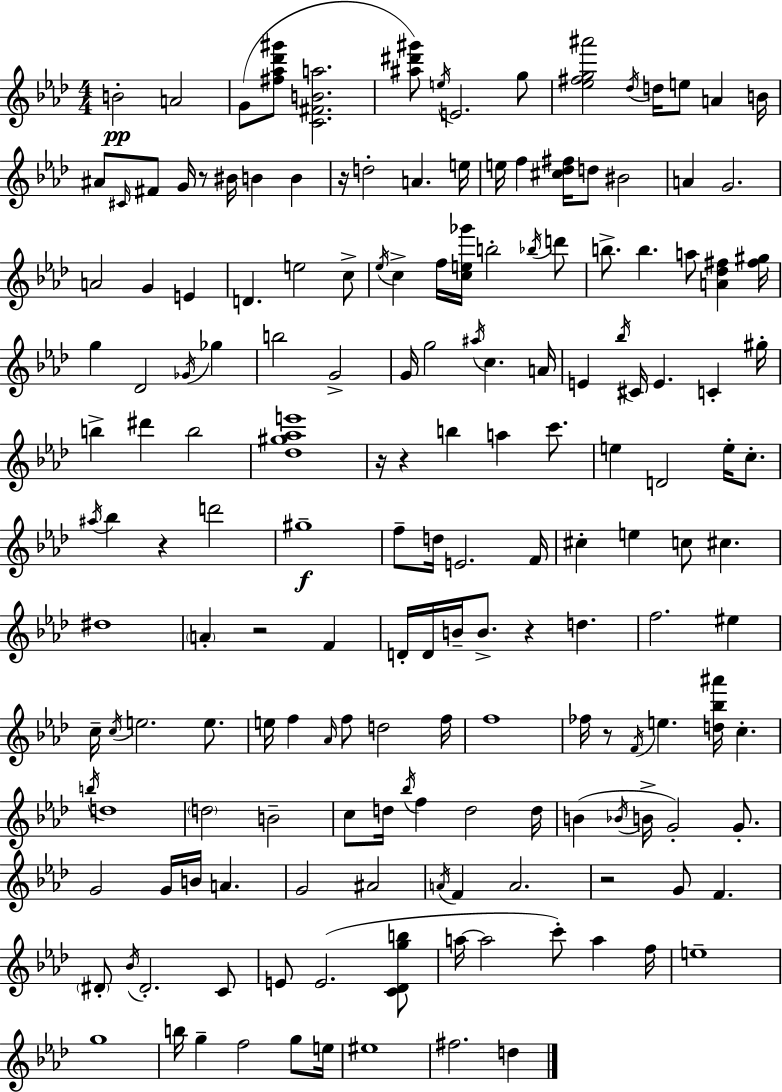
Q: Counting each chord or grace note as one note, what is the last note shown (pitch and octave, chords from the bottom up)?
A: D5